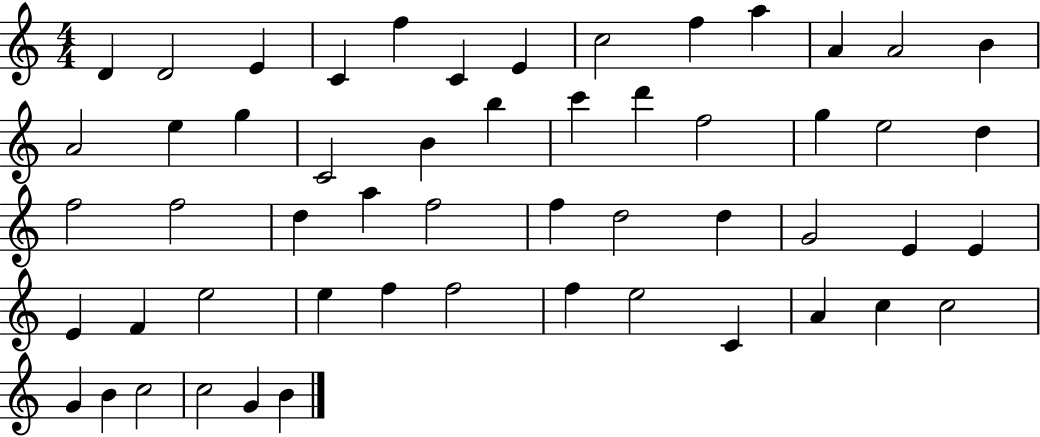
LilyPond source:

{
  \clef treble
  \numericTimeSignature
  \time 4/4
  \key c \major
  d'4 d'2 e'4 | c'4 f''4 c'4 e'4 | c''2 f''4 a''4 | a'4 a'2 b'4 | \break a'2 e''4 g''4 | c'2 b'4 b''4 | c'''4 d'''4 f''2 | g''4 e''2 d''4 | \break f''2 f''2 | d''4 a''4 f''2 | f''4 d''2 d''4 | g'2 e'4 e'4 | \break e'4 f'4 e''2 | e''4 f''4 f''2 | f''4 e''2 c'4 | a'4 c''4 c''2 | \break g'4 b'4 c''2 | c''2 g'4 b'4 | \bar "|."
}